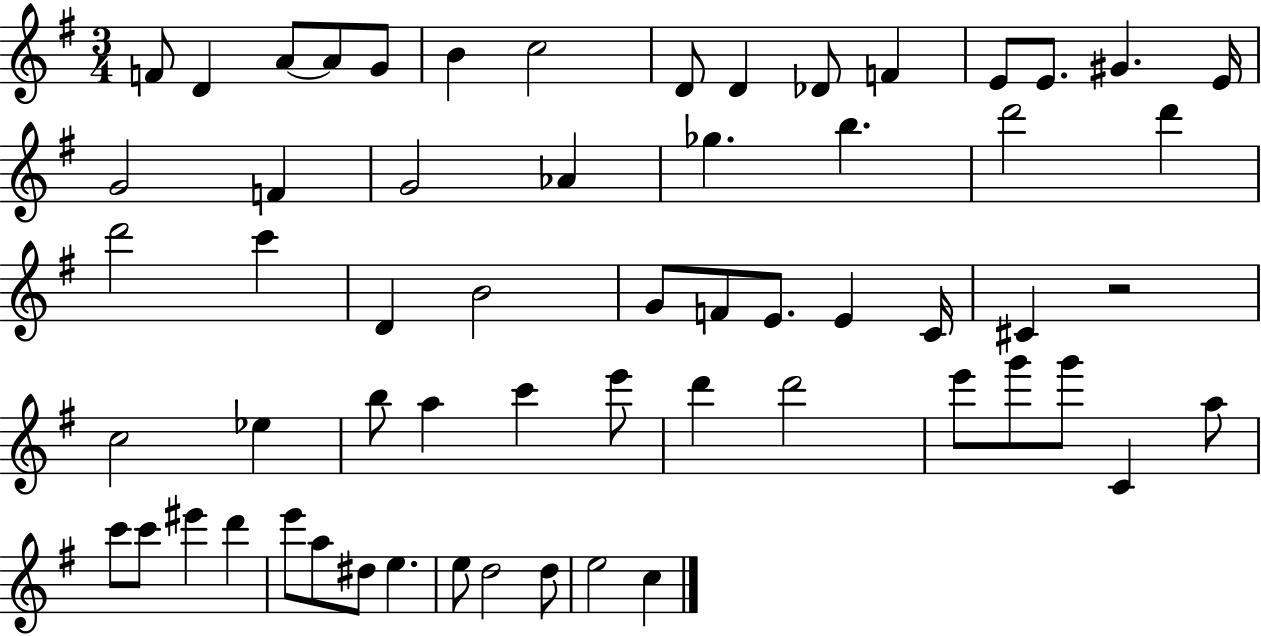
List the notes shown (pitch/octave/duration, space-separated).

F4/e D4/q A4/e A4/e G4/e B4/q C5/h D4/e D4/q Db4/e F4/q E4/e E4/e. G#4/q. E4/s G4/h F4/q G4/h Ab4/q Gb5/q. B5/q. D6/h D6/q D6/h C6/q D4/q B4/h G4/e F4/e E4/e. E4/q C4/s C#4/q R/h C5/h Eb5/q B5/e A5/q C6/q E6/e D6/q D6/h E6/e G6/e G6/e C4/q A5/e C6/e C6/e E#6/q D6/q E6/e A5/e D#5/e E5/q. E5/e D5/h D5/e E5/h C5/q